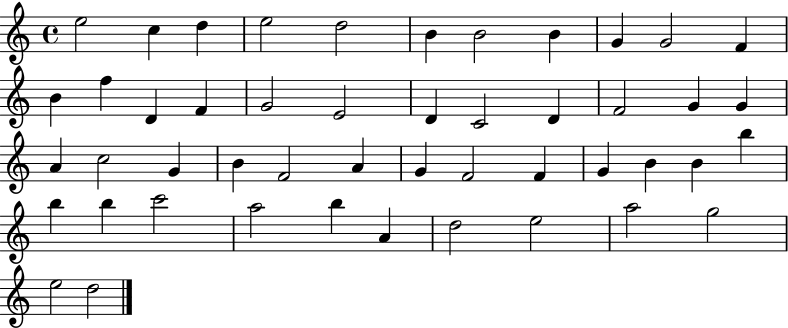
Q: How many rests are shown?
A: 0